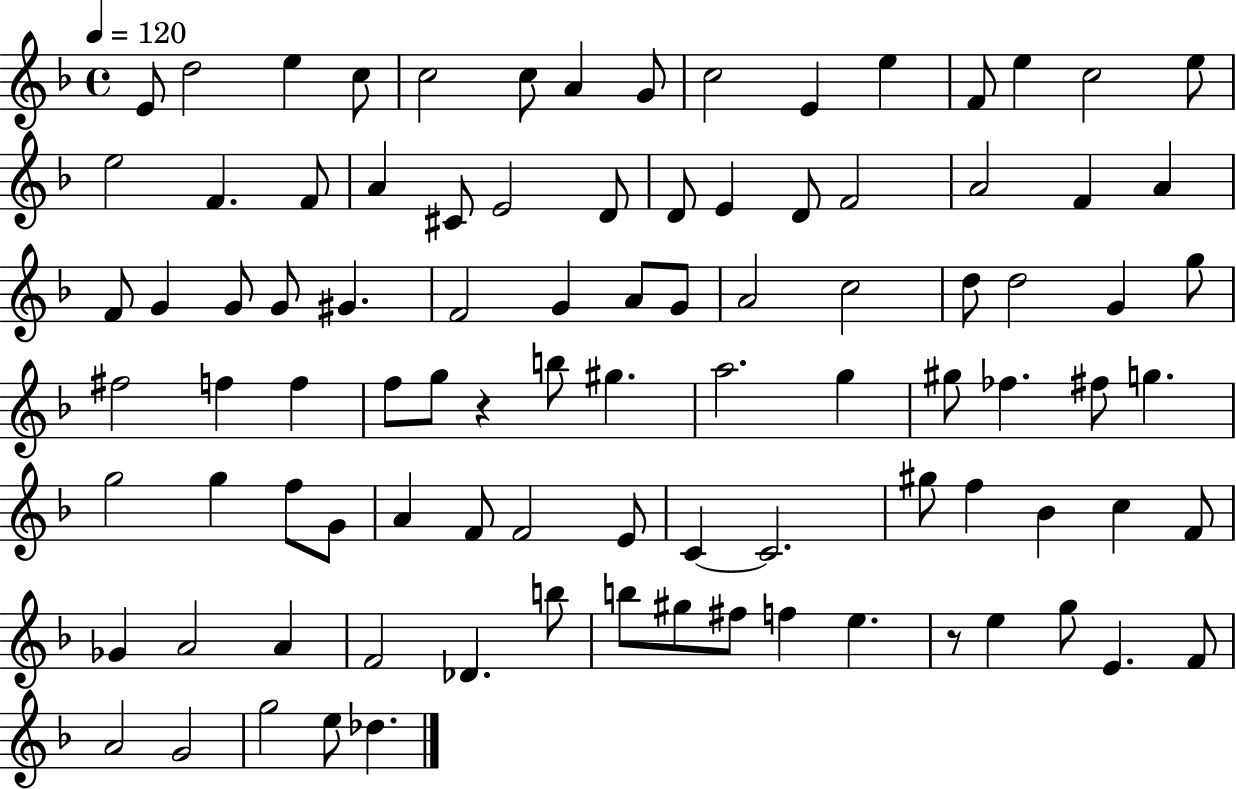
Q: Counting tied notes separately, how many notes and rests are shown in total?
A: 94